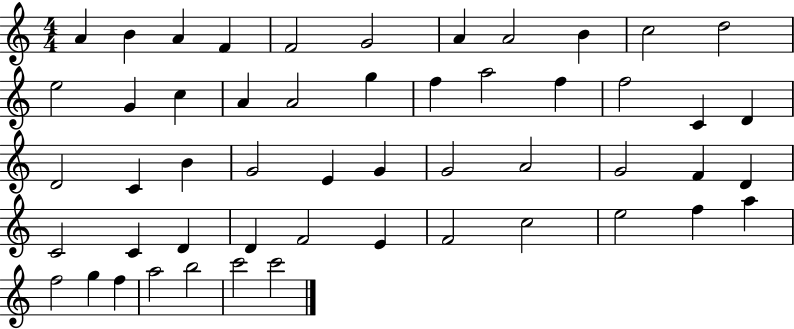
A4/q B4/q A4/q F4/q F4/h G4/h A4/q A4/h B4/q C5/h D5/h E5/h G4/q C5/q A4/q A4/h G5/q F5/q A5/h F5/q F5/h C4/q D4/q D4/h C4/q B4/q G4/h E4/q G4/q G4/h A4/h G4/h F4/q D4/q C4/h C4/q D4/q D4/q F4/h E4/q F4/h C5/h E5/h F5/q A5/q F5/h G5/q F5/q A5/h B5/h C6/h C6/h